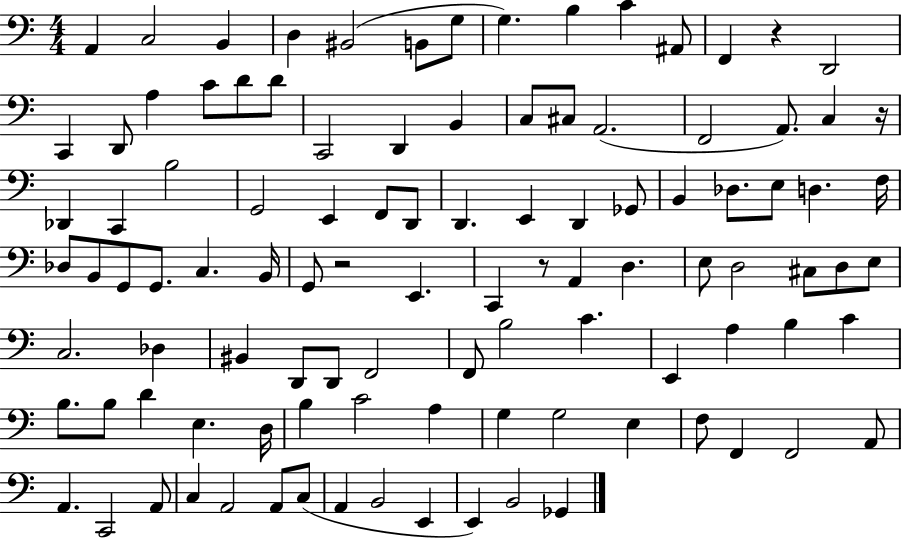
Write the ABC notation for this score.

X:1
T:
M:4/4
L:1/8
K:C clef=bass
A,,2 C,4 B,,2 | D,2 (^B,,4 =B,, G, | G,3) B,2 C2 ^A,, | F,,2 z2 D,,4 |
C,,2 D,, A,2 C D D | C,,4 D,,2 B,,2 | C, ^C, (A,,6 | F,,4 A,,3/2) C,2 z/2 |
_D,,2 C,,2 B,4 | G,,4 E,,2 F,, D,, | D,,3 E,,2 D,,2 _G,, | B,,2 _D,3/2 E, =D,3 F,/2 |
_D, B,, G,, G,,3/2 C,3 B,,/2 | G,, z4 E,,3 | C,,2 z A,,2 D,3 | E, D,4 ^C, D, E, |
C,6 _D,2 | ^B,,2 D,, D,, F,,4 | F,, B,4 C3 | E,,2 A,2 B,2 C2 |
B,3/2 B, D2 E,3 D,/2 | B,2 C4 A,2 | G,2 G,4 E,2 | F, F,,2 F,,4 A,, |
A,,3 C,,4 A,, | C,2 A,,4 A,, (C, | A,,2 B,,4 E,,2 | E,,2) B,,4 _G,,2 |]